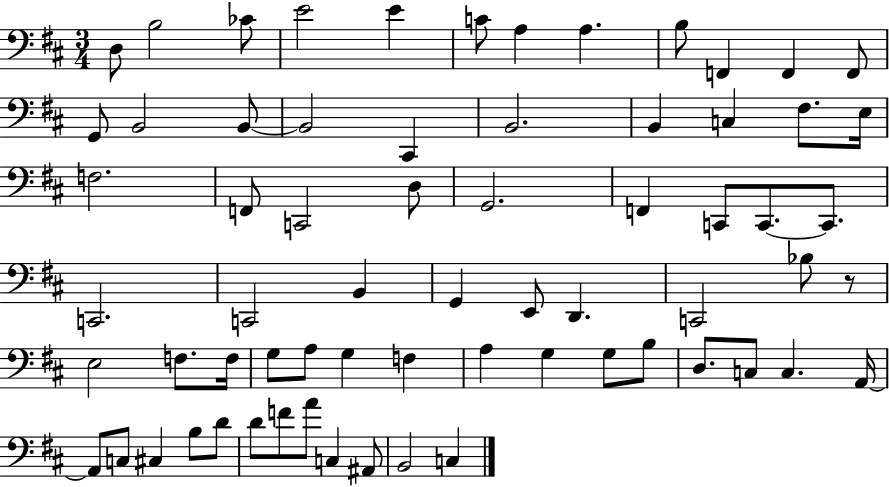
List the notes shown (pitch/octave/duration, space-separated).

D3/e B3/h Cb4/e E4/h E4/q C4/e A3/q A3/q. B3/e F2/q F2/q F2/e G2/e B2/h B2/e B2/h C#2/q B2/h. B2/q C3/q F#3/e. E3/s F3/h. F2/e C2/h D3/e G2/h. F2/q C2/e C2/e. C2/e. C2/h. C2/h B2/q G2/q E2/e D2/q. C2/h Bb3/e R/e E3/h F3/e. F3/s G3/e A3/e G3/q F3/q A3/q G3/q G3/e B3/e D3/e. C3/e C3/q. A2/s A2/e C3/e C#3/q B3/e D4/e D4/e F4/e A4/e C3/q A#2/e B2/h C3/q